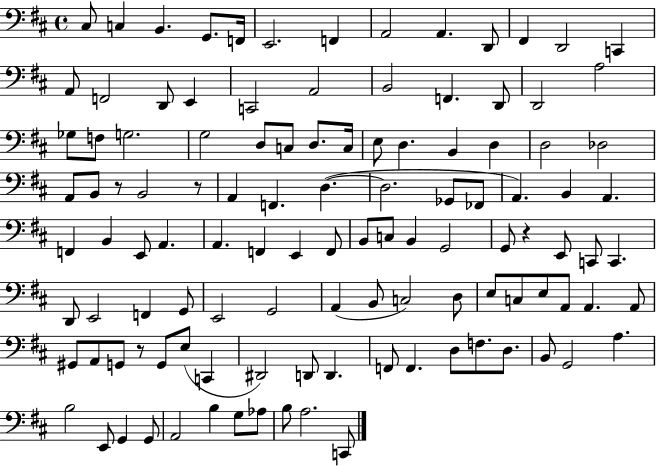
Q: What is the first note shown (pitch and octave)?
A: C#3